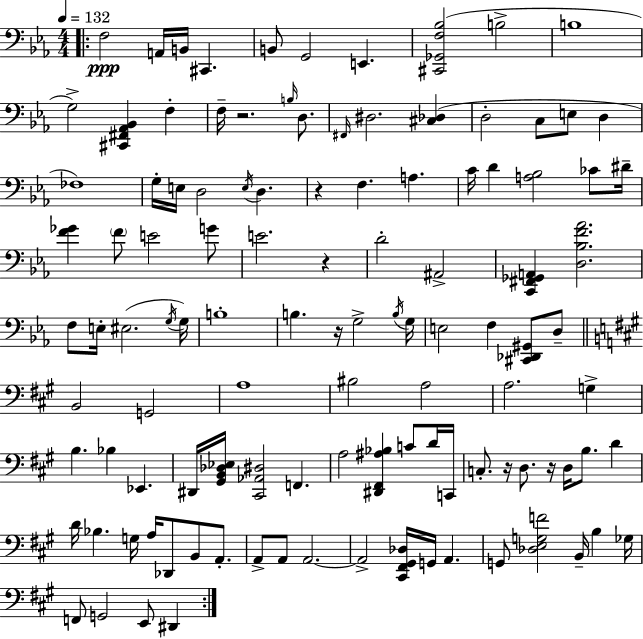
X:1
T:
M:4/4
L:1/8
Q:1/4=132
K:Eb clef=bass
|: !ppp!F,4 =A,,/2 =B,,/2 ^C,,3 | =B,, G,,4 =E,,3 | ([^C,,_G,,F,B,]4 !accent!=B,4 | =B,8 |
!accent!G,4) [^C,,^F,,A,,B,,]2 .=F,2 | !tenuto!F,/2 z6 {=B,/2} D,3/2 | {^F,,/2} ^D,6 ([^C,_D,]2 | .D,4 C, =E, D,2 |
_F,8) | .G,/2 =E,/2 D,4 {/=E,/2} D,3 | z2 F,3 =A,3 | C/2 D2 [=A,B,]4 _C !tenuto!^D/2 |
[F_G]2 F =E4 =G | =E6 z2 | .D4 !accent!^A,,4 | [C,,^F,,_G,,=A,,]2 [D,B,=F_A]6 |
F, .=E,/2 (^E,6 {/G,/2} G,/2) | .=B,8 | =B,3 z/2 !accent!G,4 {/=B,/2} G,/2 | =E,4 F,2 [^C,,_D,,^G,,] !tenuto!=D, ||
K:A clef=bass
B,,4 =G,,4 | A,8 | ^B,4 A,4 | A,6 !accent!=G,2 |
B,3 _B,2 _E,,3 | ^D,,/2 [G,,B,,_D,_E,]/2 [C,,_A,,^D,]4 =F,,3 | A,4 [^D,,F,,^A,_B,]2 =C =D/2 =C,,/2 | .=C,3/2 z/2 D,3/2 z/2 D,/2 B,3/2 D2 |
D/2 _B,3 =G,/2 A,/2 _D,, =B,, .A,,3/2 | !accent!A,, A,, A,,6- | !accent!A,,4 [C,,F,,G,,_D,]/2 =G,,/2 A,,3 | =G,, [_D,E,=G,=F]4 !tenuto!B,,/2 B,2 _G,/2 |
=F,, =G,,4 E,, ^D,,2 :|